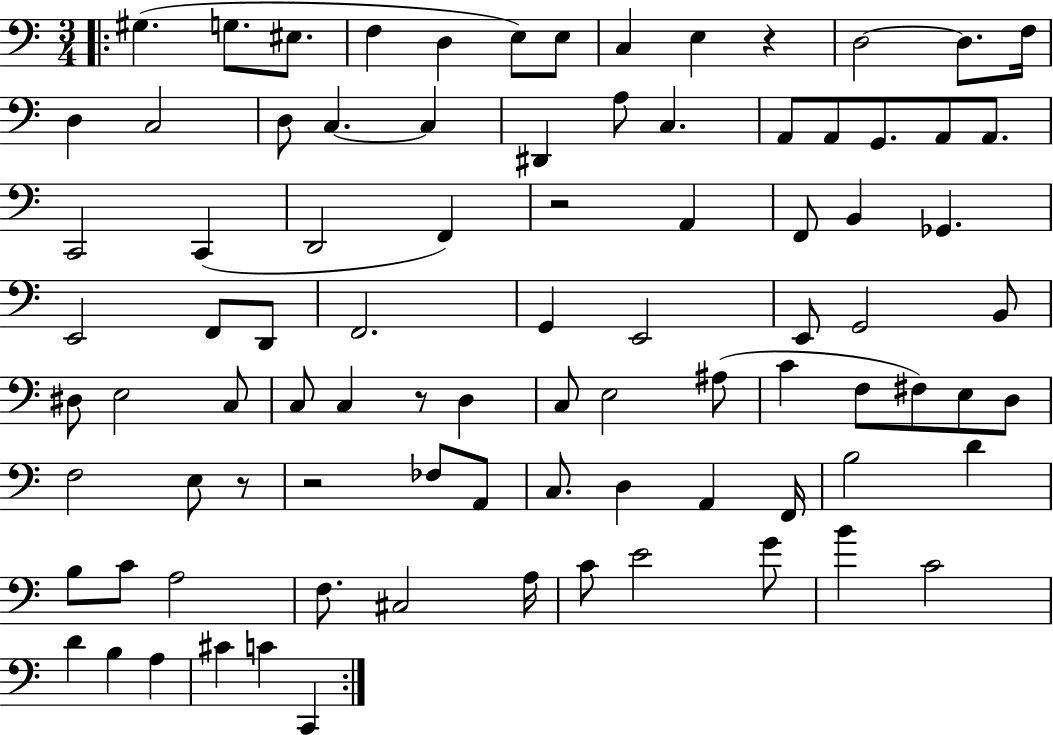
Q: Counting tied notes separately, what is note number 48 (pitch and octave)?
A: D3